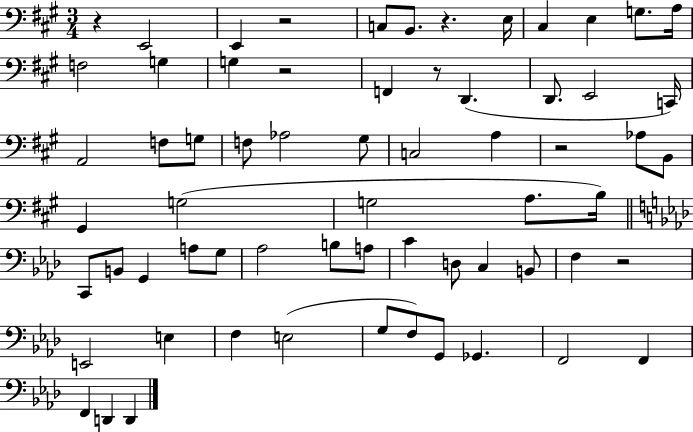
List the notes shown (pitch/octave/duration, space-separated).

R/q E2/h E2/q R/h C3/e B2/e. R/q. E3/s C#3/q E3/q G3/e. A3/s F3/h G3/q G3/q R/h F2/q R/e D2/q. D2/e. E2/h C2/s A2/h F3/e G3/e F3/e Ab3/h G#3/e C3/h A3/q R/h Ab3/e B2/e G#2/q G3/h G3/h A3/e. B3/s C2/e B2/e G2/q A3/e G3/e Ab3/h B3/e A3/e C4/q D3/e C3/q B2/e F3/q R/h E2/h E3/q F3/q E3/h G3/e F3/e G2/e Gb2/q. F2/h F2/q F2/q D2/q D2/q